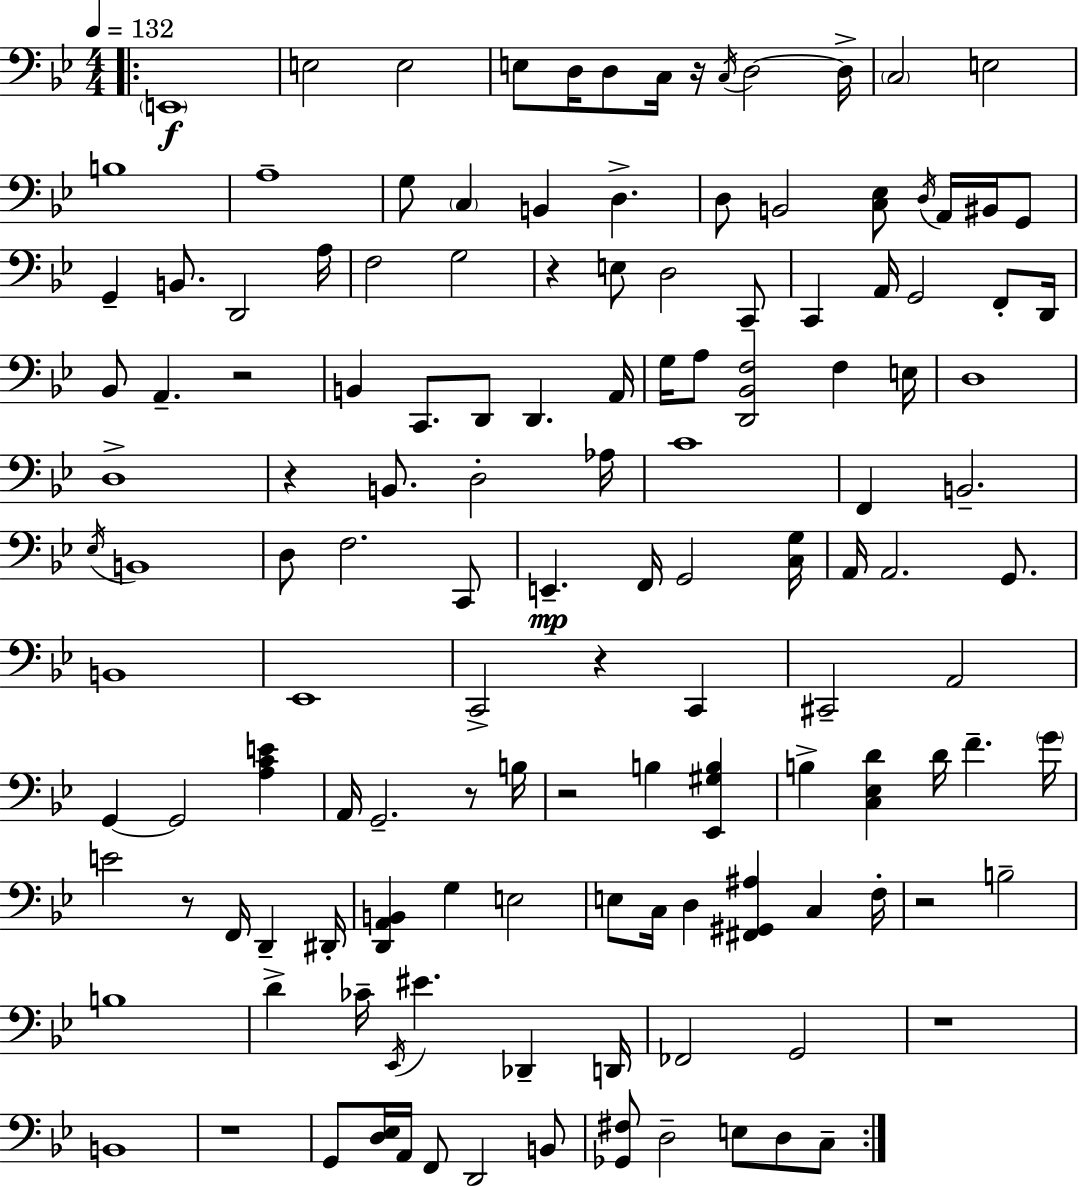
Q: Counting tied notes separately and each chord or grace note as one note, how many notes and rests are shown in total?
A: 136